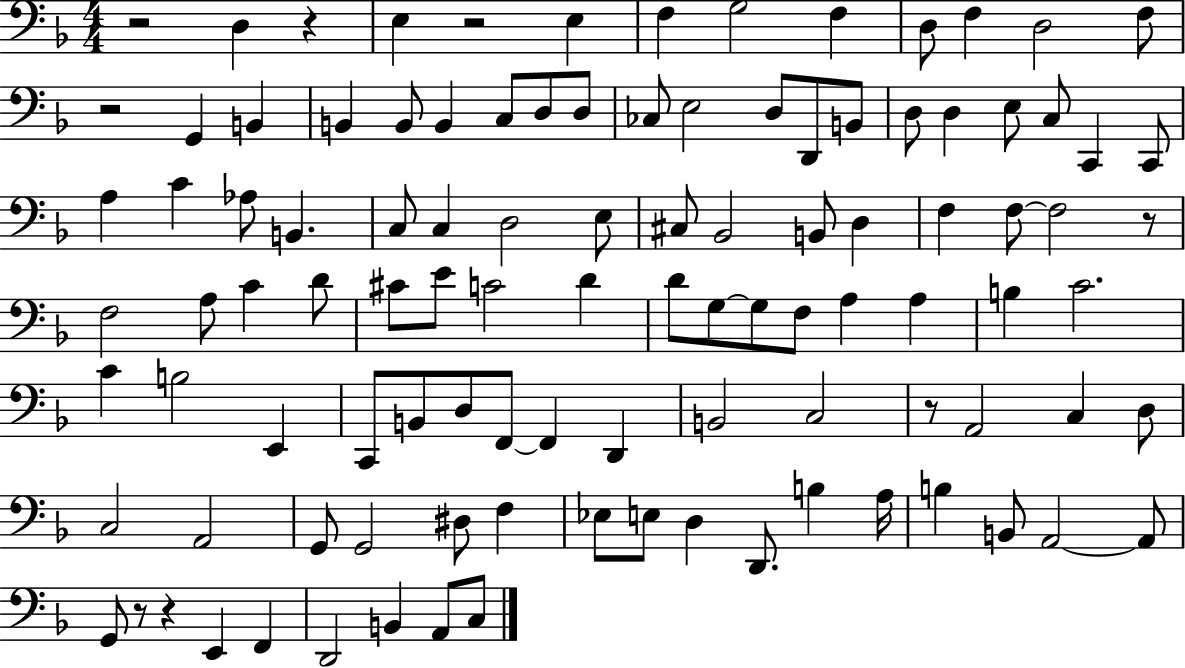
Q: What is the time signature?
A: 4/4